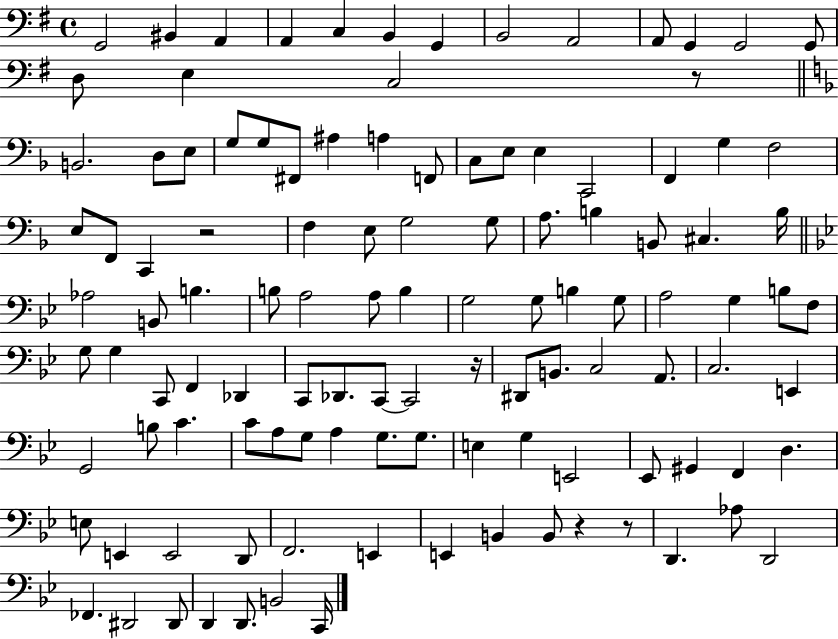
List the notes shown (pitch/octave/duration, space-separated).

G2/h B#2/q A2/q A2/q C3/q B2/q G2/q B2/h A2/h A2/e G2/q G2/h G2/e D3/e E3/q C3/h R/e B2/h. D3/e E3/e G3/e G3/e F#2/e A#3/q A3/q F2/e C3/e E3/e E3/q C2/h F2/q G3/q F3/h E3/e F2/e C2/q R/h F3/q E3/e G3/h G3/e A3/e. B3/q B2/e C#3/q. B3/s Ab3/h B2/e B3/q. B3/e A3/h A3/e B3/q G3/h G3/e B3/q G3/e A3/h G3/q B3/e F3/e G3/e G3/q C2/e F2/q Db2/q C2/e Db2/e. C2/e C2/h R/s D#2/e B2/e. C3/h A2/e. C3/h. E2/q G2/h B3/e C4/q. C4/e A3/e G3/e A3/q G3/e. G3/e. E3/q G3/q E2/h Eb2/e G#2/q F2/q D3/q. E3/e E2/q E2/h D2/e F2/h. E2/q E2/q B2/q B2/e R/q R/e D2/q. Ab3/e D2/h Fb2/q. D#2/h D#2/e D2/q D2/e. B2/h C2/s